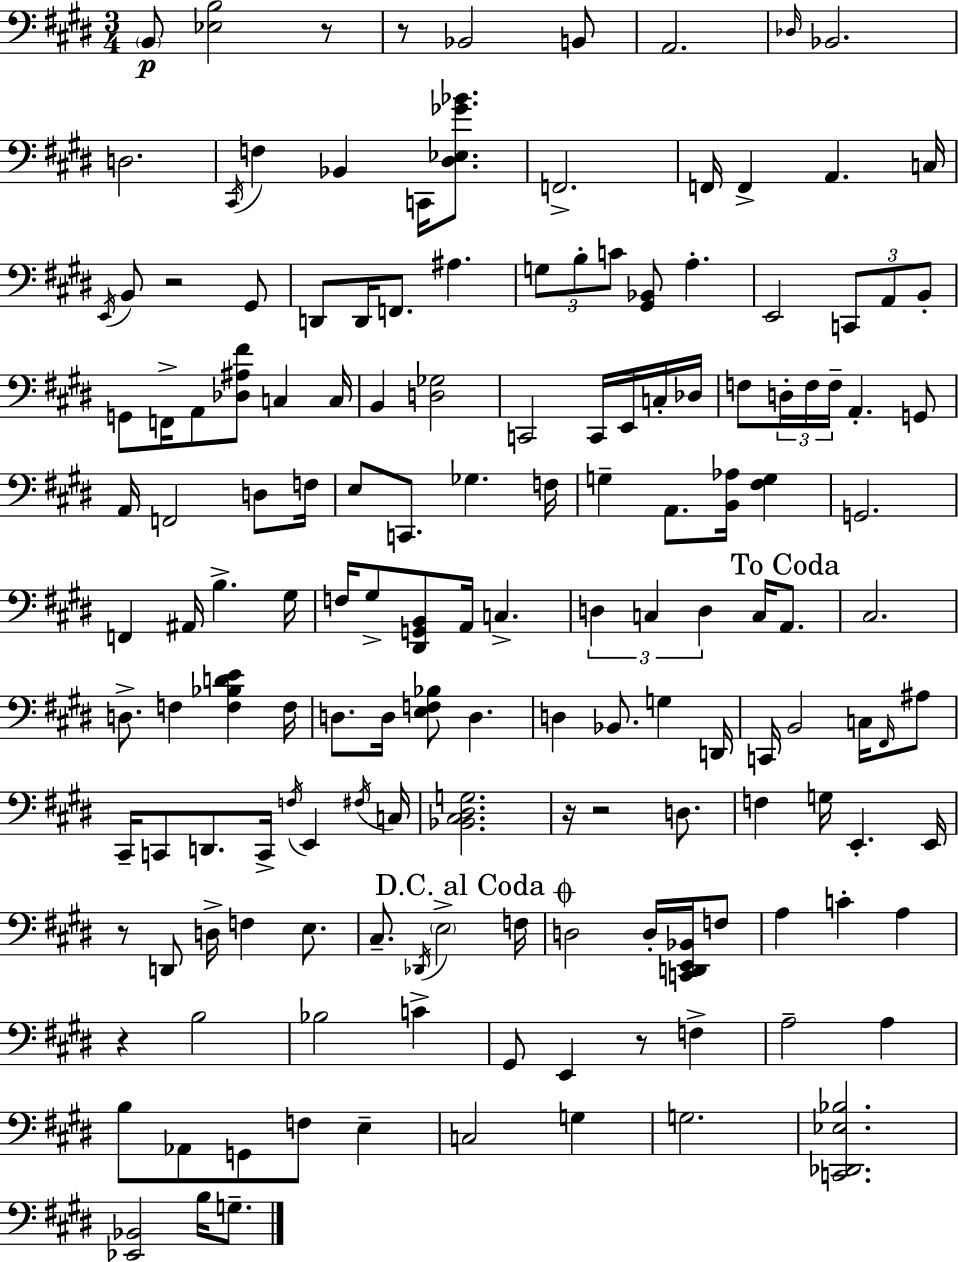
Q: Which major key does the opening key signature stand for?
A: E major